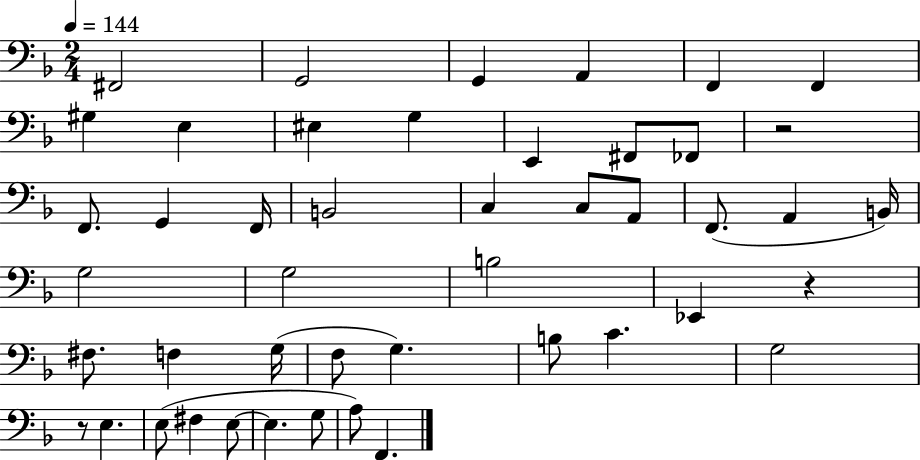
F#2/h G2/h G2/q A2/q F2/q F2/q G#3/q E3/q E#3/q G3/q E2/q F#2/e Fb2/e R/h F2/e. G2/q F2/s B2/h C3/q C3/e A2/e F2/e. A2/q B2/s G3/h G3/h B3/h Eb2/q R/q F#3/e. F3/q G3/s F3/e G3/q. B3/e C4/q. G3/h R/e E3/q. E3/e F#3/q E3/e E3/q. G3/e A3/e F2/q.